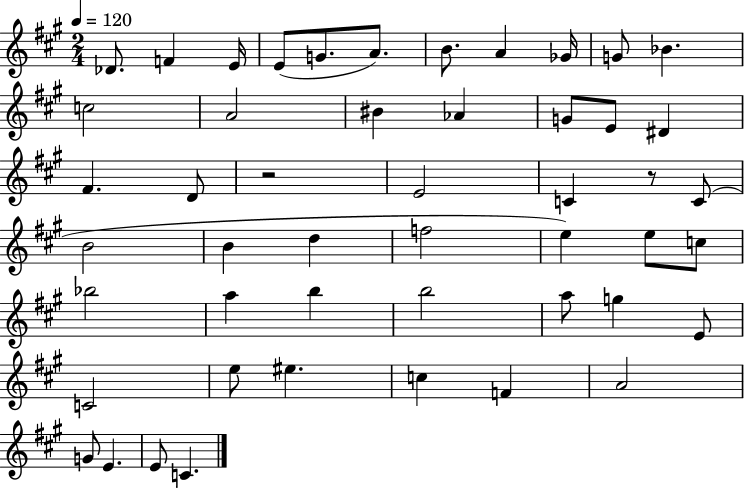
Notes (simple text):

Db4/e. F4/q E4/s E4/e G4/e. A4/e. B4/e. A4/q Gb4/s G4/e Bb4/q. C5/h A4/h B#4/q Ab4/q G4/e E4/e D#4/q F#4/q. D4/e R/h E4/h C4/q R/e C4/e B4/h B4/q D5/q F5/h E5/q E5/e C5/e Bb5/h A5/q B5/q B5/h A5/e G5/q E4/e C4/h E5/e E#5/q. C5/q F4/q A4/h G4/e E4/q. E4/e C4/q.